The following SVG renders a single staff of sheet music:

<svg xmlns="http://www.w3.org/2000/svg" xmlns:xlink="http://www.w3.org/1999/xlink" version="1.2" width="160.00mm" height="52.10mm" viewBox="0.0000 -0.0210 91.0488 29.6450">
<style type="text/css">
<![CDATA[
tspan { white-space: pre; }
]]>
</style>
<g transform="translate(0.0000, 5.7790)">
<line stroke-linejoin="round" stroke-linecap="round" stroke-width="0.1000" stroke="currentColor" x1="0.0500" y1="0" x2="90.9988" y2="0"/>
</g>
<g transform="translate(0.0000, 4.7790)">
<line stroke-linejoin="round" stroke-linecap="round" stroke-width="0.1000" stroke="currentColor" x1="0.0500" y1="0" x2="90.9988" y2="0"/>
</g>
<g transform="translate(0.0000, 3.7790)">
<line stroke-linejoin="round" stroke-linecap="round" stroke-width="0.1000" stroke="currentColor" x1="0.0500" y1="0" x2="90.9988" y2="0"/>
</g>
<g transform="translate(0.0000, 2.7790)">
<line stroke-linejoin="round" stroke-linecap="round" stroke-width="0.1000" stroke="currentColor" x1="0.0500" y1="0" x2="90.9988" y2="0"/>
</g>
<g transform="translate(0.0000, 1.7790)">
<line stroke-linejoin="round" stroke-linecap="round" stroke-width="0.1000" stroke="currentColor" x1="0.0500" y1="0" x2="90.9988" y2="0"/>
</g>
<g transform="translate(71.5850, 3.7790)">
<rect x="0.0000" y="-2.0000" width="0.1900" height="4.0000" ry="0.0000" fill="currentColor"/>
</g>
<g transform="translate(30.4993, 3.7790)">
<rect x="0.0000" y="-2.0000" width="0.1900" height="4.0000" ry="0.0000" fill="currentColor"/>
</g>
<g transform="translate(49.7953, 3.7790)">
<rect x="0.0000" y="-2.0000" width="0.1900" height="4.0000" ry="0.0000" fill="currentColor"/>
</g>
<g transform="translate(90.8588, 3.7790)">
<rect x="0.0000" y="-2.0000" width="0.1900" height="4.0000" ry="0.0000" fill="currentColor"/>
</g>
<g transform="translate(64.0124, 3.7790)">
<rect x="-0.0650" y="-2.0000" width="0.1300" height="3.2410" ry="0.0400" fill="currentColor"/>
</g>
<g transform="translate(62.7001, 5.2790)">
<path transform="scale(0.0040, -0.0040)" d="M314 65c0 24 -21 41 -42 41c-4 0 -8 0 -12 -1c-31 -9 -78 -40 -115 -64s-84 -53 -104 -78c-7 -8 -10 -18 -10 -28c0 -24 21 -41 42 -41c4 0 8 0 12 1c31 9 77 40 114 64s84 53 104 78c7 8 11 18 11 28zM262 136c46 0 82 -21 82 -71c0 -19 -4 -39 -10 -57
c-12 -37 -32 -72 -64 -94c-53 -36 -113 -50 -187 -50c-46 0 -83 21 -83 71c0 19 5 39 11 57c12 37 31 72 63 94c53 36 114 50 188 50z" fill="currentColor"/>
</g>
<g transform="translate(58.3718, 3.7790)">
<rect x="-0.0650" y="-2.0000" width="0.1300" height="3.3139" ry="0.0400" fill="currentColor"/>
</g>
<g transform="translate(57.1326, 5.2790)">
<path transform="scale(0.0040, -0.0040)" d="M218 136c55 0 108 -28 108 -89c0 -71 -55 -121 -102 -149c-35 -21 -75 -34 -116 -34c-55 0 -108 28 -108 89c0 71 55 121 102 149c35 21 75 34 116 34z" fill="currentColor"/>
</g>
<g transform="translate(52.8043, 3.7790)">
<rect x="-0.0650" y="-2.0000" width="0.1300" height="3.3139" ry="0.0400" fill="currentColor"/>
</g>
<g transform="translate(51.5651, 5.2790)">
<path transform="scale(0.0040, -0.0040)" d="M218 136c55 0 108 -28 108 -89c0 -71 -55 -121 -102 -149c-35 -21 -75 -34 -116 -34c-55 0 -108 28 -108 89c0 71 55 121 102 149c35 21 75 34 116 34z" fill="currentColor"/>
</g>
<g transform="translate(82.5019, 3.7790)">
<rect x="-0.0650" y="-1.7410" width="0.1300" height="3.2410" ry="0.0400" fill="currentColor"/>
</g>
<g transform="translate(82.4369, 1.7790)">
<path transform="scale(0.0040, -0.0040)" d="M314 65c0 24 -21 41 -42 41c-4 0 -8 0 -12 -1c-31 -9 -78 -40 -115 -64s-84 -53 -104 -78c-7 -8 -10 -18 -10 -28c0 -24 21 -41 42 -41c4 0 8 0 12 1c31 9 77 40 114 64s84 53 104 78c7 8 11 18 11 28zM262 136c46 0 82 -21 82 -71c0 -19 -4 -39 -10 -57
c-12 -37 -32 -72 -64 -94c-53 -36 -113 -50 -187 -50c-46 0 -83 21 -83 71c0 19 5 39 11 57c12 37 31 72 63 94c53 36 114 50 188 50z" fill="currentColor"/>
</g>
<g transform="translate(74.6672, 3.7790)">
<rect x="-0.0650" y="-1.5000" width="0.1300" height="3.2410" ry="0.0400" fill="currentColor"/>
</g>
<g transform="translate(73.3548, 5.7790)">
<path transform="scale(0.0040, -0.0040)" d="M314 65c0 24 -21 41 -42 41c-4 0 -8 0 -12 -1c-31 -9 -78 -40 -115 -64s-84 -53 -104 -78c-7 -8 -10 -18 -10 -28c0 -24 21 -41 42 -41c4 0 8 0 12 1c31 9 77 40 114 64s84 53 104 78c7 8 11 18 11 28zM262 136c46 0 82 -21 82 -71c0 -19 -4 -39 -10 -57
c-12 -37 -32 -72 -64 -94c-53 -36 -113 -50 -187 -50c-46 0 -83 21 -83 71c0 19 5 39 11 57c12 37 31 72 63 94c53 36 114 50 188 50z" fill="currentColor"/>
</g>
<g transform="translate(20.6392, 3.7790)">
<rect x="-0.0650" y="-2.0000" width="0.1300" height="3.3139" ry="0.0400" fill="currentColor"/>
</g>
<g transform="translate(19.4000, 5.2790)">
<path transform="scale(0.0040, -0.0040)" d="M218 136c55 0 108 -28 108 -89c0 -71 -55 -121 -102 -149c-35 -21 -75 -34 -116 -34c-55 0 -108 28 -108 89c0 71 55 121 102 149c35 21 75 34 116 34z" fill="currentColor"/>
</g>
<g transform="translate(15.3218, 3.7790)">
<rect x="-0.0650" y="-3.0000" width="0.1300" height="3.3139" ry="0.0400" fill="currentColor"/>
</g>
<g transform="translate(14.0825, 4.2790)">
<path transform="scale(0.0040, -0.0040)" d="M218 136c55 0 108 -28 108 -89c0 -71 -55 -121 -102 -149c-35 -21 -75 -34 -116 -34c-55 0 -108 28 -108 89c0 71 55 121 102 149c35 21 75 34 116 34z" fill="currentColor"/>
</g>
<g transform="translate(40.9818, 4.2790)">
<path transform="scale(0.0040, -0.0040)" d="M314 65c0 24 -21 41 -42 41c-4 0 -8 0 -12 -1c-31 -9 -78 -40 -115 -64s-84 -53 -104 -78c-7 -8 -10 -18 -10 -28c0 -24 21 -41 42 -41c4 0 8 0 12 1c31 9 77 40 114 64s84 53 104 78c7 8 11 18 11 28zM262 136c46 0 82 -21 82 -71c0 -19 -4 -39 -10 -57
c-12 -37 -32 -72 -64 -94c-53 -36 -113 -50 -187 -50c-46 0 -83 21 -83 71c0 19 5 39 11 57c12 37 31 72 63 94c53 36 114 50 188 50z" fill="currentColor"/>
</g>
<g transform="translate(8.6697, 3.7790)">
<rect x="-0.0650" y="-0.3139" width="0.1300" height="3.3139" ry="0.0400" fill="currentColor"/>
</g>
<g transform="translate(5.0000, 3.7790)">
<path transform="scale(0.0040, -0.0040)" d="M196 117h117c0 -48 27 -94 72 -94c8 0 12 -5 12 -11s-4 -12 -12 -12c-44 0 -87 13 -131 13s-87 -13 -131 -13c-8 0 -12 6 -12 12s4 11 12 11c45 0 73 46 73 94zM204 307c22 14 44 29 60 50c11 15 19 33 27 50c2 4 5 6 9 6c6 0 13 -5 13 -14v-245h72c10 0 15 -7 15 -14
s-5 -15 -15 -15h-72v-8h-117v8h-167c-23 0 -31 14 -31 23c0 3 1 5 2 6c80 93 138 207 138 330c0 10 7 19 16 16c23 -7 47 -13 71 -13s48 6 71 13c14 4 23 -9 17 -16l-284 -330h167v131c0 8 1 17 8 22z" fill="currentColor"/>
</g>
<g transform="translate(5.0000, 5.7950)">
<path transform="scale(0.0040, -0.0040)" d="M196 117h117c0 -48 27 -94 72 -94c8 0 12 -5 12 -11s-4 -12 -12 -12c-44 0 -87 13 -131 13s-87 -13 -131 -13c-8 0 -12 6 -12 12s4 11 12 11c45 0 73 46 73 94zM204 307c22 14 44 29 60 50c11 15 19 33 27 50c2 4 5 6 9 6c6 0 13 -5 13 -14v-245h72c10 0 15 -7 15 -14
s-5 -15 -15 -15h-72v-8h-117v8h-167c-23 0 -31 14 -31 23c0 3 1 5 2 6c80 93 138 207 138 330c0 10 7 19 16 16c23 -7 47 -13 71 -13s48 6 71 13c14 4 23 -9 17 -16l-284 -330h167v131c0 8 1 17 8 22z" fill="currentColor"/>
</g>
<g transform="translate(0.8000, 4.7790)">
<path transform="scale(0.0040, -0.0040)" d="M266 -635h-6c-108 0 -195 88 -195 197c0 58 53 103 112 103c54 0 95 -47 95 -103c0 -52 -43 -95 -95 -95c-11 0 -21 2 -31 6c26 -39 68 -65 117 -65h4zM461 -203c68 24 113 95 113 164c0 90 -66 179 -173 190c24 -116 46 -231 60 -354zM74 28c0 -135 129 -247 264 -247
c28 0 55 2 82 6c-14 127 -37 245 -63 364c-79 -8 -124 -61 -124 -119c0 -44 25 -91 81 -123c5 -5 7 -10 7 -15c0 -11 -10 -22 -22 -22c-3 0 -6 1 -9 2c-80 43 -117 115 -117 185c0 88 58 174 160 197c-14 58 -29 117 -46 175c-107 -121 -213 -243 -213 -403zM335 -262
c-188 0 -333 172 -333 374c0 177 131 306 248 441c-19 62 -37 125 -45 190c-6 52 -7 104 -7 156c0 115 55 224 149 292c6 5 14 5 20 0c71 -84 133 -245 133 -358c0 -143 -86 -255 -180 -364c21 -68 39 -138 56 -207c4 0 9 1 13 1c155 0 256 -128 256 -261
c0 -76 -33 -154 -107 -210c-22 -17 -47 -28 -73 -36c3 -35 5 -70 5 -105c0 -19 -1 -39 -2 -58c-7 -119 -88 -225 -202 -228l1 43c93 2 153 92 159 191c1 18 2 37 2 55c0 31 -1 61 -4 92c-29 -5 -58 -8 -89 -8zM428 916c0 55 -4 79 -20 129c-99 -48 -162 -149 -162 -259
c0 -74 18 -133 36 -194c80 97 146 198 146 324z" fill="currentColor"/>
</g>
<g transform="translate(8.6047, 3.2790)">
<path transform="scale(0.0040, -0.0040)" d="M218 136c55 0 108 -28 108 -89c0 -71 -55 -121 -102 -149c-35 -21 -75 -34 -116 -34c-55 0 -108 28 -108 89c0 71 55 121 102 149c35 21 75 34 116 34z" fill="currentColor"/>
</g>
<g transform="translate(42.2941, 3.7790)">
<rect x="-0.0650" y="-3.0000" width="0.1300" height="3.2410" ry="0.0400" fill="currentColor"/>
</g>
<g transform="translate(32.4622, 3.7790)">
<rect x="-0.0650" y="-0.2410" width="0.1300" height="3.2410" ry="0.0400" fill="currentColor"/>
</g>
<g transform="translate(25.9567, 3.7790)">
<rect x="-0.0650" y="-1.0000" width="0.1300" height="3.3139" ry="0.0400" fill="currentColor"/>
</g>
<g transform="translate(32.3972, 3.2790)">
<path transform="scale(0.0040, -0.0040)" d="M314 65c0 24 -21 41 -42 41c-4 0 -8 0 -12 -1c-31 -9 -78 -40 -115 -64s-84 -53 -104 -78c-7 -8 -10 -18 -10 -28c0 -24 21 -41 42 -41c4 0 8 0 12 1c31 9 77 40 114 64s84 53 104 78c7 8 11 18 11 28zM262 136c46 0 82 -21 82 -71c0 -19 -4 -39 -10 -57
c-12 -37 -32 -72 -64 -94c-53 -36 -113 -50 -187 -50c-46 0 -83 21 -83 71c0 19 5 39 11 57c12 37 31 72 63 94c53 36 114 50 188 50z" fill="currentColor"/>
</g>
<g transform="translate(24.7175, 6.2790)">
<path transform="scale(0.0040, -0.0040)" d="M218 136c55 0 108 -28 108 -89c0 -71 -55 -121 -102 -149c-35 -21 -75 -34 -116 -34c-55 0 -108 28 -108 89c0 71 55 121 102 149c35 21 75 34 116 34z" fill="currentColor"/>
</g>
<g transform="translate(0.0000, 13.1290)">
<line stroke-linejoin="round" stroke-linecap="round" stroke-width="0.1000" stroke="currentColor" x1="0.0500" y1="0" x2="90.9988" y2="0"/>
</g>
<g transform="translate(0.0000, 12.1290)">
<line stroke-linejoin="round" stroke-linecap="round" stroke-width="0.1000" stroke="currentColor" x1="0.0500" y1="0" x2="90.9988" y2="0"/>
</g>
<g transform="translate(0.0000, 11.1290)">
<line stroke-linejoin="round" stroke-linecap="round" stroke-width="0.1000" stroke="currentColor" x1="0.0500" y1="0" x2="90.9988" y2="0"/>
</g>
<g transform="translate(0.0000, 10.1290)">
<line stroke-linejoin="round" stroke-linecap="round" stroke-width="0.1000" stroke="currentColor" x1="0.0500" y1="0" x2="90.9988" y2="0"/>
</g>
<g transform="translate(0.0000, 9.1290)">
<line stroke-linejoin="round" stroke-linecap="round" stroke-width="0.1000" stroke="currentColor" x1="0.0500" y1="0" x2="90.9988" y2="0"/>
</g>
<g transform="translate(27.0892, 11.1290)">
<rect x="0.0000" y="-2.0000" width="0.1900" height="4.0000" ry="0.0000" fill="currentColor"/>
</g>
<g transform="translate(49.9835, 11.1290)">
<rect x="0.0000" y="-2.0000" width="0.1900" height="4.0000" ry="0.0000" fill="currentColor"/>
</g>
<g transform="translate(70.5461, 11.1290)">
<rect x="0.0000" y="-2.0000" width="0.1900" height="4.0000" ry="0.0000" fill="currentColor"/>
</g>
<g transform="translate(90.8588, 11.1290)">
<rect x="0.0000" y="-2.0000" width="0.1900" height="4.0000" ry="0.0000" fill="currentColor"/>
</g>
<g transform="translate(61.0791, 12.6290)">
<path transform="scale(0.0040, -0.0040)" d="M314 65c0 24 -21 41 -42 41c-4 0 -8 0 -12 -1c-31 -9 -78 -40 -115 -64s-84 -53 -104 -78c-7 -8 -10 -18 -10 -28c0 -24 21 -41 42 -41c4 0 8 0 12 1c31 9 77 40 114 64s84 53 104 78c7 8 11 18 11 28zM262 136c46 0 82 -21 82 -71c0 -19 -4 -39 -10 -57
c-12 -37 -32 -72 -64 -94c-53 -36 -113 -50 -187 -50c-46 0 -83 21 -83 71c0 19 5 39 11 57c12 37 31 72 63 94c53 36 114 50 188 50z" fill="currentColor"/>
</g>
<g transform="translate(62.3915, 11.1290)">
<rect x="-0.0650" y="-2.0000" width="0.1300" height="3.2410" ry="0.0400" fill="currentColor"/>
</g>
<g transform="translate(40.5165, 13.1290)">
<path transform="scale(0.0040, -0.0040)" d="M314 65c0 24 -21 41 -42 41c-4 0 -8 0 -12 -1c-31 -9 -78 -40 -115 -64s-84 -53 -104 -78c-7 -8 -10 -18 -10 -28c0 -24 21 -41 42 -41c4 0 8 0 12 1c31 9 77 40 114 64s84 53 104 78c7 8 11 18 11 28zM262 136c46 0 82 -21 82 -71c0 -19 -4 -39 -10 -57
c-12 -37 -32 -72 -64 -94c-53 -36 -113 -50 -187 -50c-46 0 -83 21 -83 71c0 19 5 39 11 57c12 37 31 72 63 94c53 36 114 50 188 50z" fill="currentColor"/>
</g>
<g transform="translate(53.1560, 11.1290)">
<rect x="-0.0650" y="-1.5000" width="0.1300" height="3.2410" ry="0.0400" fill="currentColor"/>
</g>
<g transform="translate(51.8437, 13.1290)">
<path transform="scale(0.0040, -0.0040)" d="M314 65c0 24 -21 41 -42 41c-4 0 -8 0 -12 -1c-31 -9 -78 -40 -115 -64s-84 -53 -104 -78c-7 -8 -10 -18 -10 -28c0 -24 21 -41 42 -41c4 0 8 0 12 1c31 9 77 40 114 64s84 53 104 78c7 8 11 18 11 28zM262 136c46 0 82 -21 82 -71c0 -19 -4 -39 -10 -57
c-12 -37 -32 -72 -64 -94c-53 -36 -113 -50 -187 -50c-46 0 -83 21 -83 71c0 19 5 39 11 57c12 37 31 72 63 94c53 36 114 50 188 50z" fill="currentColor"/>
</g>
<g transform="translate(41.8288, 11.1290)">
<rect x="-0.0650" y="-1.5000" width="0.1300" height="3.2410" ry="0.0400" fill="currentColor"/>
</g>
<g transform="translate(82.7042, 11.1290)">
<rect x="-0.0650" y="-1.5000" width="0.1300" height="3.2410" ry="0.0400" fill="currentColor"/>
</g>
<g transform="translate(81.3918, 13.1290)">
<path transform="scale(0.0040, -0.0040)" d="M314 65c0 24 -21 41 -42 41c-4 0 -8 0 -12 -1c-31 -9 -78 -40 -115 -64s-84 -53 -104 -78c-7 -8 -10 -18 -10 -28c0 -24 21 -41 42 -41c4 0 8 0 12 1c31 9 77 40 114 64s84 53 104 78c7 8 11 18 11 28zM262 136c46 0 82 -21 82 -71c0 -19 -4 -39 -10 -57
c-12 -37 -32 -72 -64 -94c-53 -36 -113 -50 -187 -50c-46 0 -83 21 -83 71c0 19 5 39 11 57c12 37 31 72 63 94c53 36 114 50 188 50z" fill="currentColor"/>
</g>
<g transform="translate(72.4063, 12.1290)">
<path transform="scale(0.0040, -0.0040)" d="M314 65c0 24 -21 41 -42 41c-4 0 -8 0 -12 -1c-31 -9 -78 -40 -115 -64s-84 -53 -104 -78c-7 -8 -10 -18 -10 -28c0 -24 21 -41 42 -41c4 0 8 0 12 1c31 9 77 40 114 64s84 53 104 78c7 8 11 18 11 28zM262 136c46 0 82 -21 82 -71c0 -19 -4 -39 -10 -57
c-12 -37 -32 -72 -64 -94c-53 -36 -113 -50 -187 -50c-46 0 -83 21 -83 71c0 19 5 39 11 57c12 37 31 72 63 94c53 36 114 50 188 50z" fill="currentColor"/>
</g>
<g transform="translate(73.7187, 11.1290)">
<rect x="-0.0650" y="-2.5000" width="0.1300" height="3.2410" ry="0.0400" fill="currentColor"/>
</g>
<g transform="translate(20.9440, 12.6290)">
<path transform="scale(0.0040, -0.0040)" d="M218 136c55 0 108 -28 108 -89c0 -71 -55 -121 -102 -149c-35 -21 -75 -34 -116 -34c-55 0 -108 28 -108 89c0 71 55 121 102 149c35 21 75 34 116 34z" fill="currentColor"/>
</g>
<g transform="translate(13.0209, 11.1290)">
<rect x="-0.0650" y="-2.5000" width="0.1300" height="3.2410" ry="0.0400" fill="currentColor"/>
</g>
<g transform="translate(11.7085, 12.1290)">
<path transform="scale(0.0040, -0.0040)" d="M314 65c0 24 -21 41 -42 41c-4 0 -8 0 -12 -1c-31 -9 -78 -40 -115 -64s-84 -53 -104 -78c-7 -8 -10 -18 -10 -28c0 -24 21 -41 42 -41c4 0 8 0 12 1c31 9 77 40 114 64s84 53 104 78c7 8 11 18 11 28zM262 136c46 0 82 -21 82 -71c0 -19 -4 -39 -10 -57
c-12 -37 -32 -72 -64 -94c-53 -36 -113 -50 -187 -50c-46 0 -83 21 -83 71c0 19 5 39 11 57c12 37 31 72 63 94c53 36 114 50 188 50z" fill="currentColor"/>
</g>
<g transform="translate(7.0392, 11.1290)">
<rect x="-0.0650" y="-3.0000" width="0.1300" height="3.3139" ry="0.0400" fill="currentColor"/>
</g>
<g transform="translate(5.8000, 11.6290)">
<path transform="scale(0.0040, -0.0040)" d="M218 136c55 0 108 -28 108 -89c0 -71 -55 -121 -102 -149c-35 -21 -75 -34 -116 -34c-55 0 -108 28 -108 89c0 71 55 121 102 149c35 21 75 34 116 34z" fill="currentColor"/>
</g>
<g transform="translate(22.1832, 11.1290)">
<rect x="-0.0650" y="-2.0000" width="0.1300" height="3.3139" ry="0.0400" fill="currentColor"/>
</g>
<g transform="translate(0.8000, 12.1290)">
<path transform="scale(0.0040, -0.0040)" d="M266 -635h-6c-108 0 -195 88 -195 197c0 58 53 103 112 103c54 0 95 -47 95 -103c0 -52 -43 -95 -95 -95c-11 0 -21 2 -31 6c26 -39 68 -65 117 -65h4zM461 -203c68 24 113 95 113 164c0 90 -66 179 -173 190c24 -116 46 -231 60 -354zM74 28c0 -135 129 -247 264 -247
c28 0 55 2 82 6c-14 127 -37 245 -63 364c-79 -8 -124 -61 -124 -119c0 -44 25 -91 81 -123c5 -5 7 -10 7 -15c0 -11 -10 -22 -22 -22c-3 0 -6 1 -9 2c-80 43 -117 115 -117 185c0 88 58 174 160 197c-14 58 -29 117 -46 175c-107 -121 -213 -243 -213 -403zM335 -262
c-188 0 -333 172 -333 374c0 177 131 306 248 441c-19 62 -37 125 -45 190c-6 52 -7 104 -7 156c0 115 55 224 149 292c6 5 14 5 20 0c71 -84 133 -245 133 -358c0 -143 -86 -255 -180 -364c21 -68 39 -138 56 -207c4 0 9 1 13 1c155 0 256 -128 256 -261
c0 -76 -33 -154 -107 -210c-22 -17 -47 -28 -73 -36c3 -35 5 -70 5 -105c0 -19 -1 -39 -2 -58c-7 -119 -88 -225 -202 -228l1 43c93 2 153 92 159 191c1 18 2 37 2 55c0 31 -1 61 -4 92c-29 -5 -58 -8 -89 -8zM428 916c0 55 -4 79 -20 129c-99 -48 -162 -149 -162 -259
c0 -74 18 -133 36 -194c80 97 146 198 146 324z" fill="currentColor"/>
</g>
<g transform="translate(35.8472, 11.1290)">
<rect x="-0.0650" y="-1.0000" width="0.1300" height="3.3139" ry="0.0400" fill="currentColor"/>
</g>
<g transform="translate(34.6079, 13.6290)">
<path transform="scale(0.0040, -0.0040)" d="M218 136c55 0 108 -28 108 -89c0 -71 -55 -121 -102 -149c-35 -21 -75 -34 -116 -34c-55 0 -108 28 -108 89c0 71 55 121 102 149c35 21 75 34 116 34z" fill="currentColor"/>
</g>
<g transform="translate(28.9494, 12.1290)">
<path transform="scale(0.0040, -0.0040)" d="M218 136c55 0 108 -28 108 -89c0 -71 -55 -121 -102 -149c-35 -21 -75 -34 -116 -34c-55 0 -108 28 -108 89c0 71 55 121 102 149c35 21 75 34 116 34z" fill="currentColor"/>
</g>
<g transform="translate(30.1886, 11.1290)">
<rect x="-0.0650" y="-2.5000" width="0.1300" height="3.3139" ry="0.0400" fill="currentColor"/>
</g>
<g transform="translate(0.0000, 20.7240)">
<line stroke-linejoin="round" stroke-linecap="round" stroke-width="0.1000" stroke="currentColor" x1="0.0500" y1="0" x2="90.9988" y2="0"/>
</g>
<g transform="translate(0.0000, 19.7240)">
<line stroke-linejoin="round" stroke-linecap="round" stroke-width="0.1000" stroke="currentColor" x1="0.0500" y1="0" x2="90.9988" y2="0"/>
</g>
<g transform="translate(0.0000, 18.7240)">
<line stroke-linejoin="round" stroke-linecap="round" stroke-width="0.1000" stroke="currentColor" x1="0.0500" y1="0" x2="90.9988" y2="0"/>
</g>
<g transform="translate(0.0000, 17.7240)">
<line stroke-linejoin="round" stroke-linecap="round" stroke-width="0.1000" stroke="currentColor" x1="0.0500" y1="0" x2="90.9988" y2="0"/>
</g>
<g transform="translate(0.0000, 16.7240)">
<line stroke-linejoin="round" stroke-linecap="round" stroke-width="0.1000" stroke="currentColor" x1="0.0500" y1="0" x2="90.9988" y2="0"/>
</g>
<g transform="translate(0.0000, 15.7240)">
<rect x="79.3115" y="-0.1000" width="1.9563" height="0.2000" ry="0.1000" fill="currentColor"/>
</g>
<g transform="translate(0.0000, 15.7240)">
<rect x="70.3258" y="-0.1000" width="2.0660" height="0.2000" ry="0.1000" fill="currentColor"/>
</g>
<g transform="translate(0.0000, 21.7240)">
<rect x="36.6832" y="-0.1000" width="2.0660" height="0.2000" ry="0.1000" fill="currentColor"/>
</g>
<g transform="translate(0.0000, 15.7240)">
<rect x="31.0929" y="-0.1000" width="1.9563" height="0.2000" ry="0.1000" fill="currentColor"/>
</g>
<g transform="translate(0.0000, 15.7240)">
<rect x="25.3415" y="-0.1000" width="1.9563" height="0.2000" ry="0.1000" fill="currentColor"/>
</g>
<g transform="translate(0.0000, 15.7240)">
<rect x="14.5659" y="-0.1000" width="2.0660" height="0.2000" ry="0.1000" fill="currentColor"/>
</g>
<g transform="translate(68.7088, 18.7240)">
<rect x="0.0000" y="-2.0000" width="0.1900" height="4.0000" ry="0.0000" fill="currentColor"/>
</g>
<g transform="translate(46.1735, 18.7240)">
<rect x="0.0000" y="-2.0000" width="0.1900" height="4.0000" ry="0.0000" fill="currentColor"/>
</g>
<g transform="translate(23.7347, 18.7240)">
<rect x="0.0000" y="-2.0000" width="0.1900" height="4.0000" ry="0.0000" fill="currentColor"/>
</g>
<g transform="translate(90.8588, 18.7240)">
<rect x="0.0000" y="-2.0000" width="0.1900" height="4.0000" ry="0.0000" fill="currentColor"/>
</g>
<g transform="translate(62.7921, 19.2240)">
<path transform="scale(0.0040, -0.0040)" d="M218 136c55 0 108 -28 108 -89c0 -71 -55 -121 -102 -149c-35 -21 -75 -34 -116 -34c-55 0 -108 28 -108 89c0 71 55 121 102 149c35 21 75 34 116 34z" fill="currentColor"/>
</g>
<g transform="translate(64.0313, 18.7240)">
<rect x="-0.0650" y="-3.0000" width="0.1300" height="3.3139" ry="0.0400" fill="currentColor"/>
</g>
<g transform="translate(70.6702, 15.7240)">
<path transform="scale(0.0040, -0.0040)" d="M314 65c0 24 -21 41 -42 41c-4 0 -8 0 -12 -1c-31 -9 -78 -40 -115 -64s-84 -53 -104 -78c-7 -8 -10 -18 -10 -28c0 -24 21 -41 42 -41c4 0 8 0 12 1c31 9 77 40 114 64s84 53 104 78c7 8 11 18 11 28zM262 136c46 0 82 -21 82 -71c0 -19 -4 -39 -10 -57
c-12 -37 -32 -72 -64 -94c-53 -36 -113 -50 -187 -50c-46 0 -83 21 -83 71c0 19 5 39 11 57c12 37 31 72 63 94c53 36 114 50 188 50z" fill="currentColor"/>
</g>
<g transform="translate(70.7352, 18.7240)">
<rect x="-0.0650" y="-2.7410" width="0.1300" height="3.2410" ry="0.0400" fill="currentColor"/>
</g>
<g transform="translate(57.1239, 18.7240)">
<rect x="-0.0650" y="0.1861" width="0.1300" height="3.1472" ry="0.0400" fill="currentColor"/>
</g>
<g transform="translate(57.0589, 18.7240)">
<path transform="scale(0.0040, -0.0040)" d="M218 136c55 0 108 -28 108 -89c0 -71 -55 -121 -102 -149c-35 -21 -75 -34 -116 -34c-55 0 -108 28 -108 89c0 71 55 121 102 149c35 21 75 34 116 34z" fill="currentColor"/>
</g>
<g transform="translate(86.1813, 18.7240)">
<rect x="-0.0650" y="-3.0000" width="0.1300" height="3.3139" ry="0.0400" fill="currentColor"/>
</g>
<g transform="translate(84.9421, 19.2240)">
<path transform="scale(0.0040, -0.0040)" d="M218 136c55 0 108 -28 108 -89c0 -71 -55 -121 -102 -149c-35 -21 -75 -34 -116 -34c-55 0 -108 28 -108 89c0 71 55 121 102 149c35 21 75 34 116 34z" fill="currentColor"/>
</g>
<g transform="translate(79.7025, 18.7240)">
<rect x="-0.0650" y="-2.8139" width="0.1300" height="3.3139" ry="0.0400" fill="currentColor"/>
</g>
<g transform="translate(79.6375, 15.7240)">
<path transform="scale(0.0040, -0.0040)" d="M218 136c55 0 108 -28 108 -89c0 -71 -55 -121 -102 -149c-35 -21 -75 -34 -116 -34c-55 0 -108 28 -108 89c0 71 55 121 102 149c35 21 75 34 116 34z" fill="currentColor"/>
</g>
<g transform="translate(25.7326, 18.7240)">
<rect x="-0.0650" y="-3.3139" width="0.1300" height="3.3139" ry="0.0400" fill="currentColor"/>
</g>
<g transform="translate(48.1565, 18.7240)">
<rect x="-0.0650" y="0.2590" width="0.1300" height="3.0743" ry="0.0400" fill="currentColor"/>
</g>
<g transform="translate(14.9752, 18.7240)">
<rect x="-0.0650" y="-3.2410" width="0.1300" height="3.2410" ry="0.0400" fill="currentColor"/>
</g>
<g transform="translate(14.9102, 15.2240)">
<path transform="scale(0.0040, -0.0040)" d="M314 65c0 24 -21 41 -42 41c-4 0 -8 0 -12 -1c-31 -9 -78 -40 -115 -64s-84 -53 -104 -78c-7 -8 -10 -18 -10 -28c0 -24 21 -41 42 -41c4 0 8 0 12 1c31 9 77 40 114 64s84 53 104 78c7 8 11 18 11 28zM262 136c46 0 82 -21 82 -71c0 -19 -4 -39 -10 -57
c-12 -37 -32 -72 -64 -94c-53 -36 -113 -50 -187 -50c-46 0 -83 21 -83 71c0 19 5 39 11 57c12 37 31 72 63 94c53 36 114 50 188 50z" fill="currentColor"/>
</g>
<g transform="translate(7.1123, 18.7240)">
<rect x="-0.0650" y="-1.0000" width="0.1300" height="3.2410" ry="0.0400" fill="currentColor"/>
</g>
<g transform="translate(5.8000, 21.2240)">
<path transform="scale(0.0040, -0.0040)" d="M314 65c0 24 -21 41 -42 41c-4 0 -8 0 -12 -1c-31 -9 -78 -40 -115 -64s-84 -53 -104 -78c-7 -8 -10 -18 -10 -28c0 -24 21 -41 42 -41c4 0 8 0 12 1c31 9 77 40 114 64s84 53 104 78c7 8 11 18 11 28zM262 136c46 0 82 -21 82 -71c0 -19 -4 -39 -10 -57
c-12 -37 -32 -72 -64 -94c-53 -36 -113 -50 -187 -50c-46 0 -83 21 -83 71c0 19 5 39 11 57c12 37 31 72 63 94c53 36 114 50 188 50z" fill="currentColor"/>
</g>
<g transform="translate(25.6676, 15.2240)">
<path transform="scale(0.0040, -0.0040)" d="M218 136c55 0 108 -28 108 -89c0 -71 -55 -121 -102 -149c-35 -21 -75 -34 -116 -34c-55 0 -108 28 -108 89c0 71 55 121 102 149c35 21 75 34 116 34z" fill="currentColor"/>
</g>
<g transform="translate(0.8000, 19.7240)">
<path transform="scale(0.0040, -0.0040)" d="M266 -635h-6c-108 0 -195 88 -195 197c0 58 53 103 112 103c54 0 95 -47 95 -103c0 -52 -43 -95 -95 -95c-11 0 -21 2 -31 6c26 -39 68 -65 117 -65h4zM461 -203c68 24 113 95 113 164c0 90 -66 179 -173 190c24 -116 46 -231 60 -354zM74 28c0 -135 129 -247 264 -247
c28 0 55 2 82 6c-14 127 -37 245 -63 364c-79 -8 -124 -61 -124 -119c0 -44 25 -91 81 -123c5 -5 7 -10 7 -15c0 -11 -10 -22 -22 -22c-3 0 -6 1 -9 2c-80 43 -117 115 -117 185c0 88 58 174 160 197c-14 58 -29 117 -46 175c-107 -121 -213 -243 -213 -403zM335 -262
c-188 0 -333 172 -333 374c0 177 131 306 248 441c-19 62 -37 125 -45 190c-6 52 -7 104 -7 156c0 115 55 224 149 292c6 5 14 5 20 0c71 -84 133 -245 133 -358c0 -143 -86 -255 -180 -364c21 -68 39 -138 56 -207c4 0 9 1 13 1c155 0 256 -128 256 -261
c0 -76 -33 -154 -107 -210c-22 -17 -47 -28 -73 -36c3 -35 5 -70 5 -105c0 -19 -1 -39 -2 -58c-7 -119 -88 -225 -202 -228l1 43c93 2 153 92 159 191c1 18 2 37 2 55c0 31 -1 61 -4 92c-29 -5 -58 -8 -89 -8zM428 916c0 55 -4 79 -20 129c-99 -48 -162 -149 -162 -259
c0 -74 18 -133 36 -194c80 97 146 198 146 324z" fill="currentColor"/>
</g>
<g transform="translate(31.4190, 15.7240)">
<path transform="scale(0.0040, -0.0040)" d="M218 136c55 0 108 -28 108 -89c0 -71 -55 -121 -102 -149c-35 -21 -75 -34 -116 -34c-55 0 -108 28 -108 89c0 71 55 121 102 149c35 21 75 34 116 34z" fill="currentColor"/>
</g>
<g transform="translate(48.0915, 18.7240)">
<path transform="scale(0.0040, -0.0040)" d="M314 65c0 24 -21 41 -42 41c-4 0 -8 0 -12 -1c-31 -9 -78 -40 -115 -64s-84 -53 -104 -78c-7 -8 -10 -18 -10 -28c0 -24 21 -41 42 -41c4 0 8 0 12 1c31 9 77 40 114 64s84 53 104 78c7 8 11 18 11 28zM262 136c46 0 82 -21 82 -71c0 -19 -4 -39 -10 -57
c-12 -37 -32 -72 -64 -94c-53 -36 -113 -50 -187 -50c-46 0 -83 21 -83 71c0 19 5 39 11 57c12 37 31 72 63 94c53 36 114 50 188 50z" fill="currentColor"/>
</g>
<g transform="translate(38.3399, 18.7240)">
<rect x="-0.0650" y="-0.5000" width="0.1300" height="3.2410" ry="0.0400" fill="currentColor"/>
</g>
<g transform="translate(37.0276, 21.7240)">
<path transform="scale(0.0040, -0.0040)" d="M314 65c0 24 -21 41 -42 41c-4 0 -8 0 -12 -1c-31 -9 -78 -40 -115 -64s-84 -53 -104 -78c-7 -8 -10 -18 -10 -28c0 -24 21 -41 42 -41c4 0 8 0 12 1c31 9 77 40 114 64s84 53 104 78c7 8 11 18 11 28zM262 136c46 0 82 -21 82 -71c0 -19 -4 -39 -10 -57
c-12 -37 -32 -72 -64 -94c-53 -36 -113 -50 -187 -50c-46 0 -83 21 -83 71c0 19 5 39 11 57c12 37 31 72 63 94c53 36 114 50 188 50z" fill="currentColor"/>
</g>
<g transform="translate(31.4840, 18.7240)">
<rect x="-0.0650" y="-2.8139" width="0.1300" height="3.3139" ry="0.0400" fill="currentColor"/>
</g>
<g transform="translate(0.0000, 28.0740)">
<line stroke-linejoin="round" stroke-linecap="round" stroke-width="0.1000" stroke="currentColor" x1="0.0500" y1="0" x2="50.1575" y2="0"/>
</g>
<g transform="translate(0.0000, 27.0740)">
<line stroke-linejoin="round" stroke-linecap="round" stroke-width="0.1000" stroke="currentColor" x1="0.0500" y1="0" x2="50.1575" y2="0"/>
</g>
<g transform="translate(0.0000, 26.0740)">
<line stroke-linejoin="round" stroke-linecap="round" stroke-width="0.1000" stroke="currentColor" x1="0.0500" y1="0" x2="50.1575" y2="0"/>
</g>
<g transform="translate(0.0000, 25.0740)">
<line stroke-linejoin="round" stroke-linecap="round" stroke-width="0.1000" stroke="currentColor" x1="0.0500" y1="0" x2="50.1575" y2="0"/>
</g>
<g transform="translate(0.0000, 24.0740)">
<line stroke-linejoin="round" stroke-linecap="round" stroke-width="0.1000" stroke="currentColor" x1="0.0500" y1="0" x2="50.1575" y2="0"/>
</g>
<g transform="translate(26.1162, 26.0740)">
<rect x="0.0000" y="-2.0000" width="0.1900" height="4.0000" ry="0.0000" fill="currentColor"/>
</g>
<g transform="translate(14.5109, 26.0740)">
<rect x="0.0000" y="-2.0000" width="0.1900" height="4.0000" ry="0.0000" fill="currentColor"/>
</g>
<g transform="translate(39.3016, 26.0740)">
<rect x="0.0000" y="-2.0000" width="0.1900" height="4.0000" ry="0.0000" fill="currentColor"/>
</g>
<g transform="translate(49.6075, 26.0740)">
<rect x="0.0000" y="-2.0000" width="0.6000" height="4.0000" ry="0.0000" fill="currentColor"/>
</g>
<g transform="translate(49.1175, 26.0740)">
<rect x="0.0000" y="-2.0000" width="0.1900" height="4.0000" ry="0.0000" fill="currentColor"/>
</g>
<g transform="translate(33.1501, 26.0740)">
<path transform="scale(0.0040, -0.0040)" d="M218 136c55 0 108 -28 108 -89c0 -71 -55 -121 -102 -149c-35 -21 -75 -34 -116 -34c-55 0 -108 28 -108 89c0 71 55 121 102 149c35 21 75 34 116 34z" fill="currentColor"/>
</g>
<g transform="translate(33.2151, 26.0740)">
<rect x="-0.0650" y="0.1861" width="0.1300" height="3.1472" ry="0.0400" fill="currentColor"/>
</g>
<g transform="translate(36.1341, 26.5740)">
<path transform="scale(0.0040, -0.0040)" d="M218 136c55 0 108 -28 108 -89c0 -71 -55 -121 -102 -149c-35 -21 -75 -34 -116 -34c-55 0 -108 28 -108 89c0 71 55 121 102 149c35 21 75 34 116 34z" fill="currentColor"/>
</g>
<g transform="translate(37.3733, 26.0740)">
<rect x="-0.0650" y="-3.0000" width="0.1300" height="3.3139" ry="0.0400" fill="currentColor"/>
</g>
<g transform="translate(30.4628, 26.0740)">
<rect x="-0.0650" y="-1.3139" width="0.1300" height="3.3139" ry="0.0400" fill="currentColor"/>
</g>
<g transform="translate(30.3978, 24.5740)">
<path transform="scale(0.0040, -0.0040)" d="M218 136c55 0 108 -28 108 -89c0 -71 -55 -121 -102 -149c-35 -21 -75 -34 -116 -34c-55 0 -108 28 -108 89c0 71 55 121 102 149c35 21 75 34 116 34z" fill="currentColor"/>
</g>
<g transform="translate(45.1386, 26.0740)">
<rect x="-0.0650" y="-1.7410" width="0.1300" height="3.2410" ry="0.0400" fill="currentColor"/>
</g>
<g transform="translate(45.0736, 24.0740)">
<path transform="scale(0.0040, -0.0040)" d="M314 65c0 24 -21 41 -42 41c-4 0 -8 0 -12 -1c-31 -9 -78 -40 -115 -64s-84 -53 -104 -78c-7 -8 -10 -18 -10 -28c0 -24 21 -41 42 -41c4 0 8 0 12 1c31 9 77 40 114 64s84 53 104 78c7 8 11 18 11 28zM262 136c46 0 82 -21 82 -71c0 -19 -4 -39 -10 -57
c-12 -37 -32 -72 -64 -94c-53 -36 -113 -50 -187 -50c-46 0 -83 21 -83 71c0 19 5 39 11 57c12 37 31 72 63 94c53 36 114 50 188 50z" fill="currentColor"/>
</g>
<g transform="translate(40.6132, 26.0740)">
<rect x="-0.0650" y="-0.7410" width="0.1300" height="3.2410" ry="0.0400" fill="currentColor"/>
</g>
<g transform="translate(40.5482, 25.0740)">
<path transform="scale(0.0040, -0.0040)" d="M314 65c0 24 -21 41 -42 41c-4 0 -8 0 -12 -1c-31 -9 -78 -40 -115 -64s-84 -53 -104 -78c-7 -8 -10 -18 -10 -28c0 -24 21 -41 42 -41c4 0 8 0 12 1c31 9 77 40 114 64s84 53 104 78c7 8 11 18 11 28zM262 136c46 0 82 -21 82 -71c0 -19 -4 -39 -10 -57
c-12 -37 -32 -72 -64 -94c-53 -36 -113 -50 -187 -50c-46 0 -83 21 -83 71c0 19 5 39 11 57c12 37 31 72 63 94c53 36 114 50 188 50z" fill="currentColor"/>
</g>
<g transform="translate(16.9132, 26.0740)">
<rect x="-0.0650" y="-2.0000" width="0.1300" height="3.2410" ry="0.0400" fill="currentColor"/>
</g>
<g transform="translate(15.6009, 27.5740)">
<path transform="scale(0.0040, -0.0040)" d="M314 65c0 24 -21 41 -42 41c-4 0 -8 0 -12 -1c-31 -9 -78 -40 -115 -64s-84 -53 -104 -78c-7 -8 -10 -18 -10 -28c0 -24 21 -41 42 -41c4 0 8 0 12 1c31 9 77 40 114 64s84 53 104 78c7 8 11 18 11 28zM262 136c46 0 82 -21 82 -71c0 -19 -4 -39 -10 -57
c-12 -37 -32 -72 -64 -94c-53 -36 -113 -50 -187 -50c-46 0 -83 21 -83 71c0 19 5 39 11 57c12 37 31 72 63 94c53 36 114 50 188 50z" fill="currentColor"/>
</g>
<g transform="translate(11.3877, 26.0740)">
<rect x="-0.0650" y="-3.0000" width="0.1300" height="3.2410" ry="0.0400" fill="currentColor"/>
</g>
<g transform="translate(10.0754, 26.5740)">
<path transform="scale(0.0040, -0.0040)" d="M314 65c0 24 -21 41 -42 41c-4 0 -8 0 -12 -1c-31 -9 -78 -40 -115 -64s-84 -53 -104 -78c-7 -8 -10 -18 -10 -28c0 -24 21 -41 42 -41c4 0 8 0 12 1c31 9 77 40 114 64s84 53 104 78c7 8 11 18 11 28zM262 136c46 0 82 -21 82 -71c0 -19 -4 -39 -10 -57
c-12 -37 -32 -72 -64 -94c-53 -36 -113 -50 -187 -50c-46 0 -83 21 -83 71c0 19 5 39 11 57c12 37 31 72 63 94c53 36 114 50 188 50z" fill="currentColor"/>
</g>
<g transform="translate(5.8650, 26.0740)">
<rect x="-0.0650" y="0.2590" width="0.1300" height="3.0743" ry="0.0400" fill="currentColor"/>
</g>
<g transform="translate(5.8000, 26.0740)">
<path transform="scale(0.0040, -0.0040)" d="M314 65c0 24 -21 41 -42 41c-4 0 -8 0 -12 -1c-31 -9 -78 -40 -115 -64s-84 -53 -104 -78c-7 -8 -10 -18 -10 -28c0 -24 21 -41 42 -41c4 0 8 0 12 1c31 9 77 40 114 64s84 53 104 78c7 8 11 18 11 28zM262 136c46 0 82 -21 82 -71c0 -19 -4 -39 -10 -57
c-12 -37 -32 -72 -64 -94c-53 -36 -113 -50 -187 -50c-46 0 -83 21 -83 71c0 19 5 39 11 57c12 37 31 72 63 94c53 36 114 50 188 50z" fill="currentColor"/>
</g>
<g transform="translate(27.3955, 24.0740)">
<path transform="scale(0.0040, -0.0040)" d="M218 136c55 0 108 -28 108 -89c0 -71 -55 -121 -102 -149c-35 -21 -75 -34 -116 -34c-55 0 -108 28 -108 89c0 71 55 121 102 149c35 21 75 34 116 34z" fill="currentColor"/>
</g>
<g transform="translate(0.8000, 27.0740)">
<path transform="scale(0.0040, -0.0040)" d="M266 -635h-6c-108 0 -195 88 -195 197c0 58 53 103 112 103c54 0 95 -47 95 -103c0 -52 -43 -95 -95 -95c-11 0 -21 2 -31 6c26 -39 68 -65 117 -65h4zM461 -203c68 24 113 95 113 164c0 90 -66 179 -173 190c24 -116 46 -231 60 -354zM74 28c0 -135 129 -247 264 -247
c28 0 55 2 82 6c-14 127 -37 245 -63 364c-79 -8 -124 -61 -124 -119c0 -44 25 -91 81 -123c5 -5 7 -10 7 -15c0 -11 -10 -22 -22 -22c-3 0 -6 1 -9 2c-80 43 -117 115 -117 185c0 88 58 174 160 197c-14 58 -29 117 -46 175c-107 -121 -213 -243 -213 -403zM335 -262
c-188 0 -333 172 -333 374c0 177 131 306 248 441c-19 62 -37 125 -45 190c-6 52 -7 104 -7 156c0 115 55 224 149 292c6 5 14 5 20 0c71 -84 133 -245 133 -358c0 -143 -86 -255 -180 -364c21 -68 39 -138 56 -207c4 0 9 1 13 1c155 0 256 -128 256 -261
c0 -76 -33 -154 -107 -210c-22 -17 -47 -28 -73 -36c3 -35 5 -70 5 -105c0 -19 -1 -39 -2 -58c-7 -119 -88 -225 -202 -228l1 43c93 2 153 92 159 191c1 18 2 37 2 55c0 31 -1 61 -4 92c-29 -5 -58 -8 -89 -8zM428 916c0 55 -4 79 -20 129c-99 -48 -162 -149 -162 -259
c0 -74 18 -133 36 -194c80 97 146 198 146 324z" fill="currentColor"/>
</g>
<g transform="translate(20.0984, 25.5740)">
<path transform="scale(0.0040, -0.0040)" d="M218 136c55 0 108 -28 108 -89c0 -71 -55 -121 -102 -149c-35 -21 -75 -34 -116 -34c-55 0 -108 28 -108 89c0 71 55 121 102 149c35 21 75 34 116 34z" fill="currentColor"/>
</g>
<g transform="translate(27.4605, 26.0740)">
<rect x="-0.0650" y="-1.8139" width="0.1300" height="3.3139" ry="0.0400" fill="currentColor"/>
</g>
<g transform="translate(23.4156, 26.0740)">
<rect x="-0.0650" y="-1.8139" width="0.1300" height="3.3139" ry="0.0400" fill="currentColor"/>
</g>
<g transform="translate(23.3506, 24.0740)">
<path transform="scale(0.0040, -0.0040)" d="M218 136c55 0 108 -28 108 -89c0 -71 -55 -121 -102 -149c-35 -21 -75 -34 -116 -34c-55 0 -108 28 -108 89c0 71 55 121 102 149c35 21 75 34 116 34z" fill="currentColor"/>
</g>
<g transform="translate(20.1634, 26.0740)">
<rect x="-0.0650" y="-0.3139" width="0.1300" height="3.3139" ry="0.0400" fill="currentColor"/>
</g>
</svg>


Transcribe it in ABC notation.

X:1
T:
M:4/4
L:1/8
K:C
c2 A2 F2 D2 | c4 A4 | F2 F2 F4 | E4 f4 |
A2 G4 F2 | G2 D2 E4 | E4 F4 | G4 E4 |
D4 b4 | b2 a2 C4 | B4 B2 A2 | a4 a2 A2 |
B4 A4 | F4 c2 f2 | f2 e2 B2 A2 | d4 f4 |]